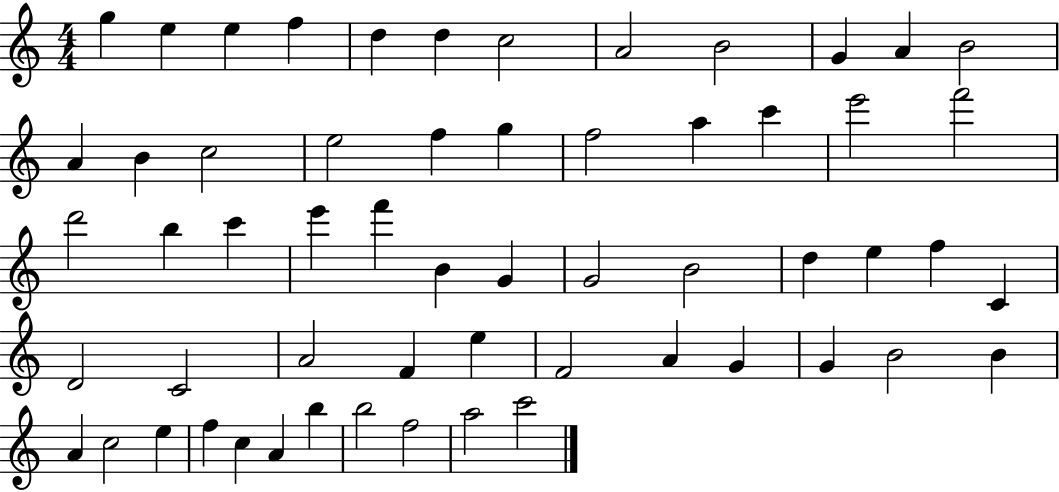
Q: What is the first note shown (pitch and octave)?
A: G5